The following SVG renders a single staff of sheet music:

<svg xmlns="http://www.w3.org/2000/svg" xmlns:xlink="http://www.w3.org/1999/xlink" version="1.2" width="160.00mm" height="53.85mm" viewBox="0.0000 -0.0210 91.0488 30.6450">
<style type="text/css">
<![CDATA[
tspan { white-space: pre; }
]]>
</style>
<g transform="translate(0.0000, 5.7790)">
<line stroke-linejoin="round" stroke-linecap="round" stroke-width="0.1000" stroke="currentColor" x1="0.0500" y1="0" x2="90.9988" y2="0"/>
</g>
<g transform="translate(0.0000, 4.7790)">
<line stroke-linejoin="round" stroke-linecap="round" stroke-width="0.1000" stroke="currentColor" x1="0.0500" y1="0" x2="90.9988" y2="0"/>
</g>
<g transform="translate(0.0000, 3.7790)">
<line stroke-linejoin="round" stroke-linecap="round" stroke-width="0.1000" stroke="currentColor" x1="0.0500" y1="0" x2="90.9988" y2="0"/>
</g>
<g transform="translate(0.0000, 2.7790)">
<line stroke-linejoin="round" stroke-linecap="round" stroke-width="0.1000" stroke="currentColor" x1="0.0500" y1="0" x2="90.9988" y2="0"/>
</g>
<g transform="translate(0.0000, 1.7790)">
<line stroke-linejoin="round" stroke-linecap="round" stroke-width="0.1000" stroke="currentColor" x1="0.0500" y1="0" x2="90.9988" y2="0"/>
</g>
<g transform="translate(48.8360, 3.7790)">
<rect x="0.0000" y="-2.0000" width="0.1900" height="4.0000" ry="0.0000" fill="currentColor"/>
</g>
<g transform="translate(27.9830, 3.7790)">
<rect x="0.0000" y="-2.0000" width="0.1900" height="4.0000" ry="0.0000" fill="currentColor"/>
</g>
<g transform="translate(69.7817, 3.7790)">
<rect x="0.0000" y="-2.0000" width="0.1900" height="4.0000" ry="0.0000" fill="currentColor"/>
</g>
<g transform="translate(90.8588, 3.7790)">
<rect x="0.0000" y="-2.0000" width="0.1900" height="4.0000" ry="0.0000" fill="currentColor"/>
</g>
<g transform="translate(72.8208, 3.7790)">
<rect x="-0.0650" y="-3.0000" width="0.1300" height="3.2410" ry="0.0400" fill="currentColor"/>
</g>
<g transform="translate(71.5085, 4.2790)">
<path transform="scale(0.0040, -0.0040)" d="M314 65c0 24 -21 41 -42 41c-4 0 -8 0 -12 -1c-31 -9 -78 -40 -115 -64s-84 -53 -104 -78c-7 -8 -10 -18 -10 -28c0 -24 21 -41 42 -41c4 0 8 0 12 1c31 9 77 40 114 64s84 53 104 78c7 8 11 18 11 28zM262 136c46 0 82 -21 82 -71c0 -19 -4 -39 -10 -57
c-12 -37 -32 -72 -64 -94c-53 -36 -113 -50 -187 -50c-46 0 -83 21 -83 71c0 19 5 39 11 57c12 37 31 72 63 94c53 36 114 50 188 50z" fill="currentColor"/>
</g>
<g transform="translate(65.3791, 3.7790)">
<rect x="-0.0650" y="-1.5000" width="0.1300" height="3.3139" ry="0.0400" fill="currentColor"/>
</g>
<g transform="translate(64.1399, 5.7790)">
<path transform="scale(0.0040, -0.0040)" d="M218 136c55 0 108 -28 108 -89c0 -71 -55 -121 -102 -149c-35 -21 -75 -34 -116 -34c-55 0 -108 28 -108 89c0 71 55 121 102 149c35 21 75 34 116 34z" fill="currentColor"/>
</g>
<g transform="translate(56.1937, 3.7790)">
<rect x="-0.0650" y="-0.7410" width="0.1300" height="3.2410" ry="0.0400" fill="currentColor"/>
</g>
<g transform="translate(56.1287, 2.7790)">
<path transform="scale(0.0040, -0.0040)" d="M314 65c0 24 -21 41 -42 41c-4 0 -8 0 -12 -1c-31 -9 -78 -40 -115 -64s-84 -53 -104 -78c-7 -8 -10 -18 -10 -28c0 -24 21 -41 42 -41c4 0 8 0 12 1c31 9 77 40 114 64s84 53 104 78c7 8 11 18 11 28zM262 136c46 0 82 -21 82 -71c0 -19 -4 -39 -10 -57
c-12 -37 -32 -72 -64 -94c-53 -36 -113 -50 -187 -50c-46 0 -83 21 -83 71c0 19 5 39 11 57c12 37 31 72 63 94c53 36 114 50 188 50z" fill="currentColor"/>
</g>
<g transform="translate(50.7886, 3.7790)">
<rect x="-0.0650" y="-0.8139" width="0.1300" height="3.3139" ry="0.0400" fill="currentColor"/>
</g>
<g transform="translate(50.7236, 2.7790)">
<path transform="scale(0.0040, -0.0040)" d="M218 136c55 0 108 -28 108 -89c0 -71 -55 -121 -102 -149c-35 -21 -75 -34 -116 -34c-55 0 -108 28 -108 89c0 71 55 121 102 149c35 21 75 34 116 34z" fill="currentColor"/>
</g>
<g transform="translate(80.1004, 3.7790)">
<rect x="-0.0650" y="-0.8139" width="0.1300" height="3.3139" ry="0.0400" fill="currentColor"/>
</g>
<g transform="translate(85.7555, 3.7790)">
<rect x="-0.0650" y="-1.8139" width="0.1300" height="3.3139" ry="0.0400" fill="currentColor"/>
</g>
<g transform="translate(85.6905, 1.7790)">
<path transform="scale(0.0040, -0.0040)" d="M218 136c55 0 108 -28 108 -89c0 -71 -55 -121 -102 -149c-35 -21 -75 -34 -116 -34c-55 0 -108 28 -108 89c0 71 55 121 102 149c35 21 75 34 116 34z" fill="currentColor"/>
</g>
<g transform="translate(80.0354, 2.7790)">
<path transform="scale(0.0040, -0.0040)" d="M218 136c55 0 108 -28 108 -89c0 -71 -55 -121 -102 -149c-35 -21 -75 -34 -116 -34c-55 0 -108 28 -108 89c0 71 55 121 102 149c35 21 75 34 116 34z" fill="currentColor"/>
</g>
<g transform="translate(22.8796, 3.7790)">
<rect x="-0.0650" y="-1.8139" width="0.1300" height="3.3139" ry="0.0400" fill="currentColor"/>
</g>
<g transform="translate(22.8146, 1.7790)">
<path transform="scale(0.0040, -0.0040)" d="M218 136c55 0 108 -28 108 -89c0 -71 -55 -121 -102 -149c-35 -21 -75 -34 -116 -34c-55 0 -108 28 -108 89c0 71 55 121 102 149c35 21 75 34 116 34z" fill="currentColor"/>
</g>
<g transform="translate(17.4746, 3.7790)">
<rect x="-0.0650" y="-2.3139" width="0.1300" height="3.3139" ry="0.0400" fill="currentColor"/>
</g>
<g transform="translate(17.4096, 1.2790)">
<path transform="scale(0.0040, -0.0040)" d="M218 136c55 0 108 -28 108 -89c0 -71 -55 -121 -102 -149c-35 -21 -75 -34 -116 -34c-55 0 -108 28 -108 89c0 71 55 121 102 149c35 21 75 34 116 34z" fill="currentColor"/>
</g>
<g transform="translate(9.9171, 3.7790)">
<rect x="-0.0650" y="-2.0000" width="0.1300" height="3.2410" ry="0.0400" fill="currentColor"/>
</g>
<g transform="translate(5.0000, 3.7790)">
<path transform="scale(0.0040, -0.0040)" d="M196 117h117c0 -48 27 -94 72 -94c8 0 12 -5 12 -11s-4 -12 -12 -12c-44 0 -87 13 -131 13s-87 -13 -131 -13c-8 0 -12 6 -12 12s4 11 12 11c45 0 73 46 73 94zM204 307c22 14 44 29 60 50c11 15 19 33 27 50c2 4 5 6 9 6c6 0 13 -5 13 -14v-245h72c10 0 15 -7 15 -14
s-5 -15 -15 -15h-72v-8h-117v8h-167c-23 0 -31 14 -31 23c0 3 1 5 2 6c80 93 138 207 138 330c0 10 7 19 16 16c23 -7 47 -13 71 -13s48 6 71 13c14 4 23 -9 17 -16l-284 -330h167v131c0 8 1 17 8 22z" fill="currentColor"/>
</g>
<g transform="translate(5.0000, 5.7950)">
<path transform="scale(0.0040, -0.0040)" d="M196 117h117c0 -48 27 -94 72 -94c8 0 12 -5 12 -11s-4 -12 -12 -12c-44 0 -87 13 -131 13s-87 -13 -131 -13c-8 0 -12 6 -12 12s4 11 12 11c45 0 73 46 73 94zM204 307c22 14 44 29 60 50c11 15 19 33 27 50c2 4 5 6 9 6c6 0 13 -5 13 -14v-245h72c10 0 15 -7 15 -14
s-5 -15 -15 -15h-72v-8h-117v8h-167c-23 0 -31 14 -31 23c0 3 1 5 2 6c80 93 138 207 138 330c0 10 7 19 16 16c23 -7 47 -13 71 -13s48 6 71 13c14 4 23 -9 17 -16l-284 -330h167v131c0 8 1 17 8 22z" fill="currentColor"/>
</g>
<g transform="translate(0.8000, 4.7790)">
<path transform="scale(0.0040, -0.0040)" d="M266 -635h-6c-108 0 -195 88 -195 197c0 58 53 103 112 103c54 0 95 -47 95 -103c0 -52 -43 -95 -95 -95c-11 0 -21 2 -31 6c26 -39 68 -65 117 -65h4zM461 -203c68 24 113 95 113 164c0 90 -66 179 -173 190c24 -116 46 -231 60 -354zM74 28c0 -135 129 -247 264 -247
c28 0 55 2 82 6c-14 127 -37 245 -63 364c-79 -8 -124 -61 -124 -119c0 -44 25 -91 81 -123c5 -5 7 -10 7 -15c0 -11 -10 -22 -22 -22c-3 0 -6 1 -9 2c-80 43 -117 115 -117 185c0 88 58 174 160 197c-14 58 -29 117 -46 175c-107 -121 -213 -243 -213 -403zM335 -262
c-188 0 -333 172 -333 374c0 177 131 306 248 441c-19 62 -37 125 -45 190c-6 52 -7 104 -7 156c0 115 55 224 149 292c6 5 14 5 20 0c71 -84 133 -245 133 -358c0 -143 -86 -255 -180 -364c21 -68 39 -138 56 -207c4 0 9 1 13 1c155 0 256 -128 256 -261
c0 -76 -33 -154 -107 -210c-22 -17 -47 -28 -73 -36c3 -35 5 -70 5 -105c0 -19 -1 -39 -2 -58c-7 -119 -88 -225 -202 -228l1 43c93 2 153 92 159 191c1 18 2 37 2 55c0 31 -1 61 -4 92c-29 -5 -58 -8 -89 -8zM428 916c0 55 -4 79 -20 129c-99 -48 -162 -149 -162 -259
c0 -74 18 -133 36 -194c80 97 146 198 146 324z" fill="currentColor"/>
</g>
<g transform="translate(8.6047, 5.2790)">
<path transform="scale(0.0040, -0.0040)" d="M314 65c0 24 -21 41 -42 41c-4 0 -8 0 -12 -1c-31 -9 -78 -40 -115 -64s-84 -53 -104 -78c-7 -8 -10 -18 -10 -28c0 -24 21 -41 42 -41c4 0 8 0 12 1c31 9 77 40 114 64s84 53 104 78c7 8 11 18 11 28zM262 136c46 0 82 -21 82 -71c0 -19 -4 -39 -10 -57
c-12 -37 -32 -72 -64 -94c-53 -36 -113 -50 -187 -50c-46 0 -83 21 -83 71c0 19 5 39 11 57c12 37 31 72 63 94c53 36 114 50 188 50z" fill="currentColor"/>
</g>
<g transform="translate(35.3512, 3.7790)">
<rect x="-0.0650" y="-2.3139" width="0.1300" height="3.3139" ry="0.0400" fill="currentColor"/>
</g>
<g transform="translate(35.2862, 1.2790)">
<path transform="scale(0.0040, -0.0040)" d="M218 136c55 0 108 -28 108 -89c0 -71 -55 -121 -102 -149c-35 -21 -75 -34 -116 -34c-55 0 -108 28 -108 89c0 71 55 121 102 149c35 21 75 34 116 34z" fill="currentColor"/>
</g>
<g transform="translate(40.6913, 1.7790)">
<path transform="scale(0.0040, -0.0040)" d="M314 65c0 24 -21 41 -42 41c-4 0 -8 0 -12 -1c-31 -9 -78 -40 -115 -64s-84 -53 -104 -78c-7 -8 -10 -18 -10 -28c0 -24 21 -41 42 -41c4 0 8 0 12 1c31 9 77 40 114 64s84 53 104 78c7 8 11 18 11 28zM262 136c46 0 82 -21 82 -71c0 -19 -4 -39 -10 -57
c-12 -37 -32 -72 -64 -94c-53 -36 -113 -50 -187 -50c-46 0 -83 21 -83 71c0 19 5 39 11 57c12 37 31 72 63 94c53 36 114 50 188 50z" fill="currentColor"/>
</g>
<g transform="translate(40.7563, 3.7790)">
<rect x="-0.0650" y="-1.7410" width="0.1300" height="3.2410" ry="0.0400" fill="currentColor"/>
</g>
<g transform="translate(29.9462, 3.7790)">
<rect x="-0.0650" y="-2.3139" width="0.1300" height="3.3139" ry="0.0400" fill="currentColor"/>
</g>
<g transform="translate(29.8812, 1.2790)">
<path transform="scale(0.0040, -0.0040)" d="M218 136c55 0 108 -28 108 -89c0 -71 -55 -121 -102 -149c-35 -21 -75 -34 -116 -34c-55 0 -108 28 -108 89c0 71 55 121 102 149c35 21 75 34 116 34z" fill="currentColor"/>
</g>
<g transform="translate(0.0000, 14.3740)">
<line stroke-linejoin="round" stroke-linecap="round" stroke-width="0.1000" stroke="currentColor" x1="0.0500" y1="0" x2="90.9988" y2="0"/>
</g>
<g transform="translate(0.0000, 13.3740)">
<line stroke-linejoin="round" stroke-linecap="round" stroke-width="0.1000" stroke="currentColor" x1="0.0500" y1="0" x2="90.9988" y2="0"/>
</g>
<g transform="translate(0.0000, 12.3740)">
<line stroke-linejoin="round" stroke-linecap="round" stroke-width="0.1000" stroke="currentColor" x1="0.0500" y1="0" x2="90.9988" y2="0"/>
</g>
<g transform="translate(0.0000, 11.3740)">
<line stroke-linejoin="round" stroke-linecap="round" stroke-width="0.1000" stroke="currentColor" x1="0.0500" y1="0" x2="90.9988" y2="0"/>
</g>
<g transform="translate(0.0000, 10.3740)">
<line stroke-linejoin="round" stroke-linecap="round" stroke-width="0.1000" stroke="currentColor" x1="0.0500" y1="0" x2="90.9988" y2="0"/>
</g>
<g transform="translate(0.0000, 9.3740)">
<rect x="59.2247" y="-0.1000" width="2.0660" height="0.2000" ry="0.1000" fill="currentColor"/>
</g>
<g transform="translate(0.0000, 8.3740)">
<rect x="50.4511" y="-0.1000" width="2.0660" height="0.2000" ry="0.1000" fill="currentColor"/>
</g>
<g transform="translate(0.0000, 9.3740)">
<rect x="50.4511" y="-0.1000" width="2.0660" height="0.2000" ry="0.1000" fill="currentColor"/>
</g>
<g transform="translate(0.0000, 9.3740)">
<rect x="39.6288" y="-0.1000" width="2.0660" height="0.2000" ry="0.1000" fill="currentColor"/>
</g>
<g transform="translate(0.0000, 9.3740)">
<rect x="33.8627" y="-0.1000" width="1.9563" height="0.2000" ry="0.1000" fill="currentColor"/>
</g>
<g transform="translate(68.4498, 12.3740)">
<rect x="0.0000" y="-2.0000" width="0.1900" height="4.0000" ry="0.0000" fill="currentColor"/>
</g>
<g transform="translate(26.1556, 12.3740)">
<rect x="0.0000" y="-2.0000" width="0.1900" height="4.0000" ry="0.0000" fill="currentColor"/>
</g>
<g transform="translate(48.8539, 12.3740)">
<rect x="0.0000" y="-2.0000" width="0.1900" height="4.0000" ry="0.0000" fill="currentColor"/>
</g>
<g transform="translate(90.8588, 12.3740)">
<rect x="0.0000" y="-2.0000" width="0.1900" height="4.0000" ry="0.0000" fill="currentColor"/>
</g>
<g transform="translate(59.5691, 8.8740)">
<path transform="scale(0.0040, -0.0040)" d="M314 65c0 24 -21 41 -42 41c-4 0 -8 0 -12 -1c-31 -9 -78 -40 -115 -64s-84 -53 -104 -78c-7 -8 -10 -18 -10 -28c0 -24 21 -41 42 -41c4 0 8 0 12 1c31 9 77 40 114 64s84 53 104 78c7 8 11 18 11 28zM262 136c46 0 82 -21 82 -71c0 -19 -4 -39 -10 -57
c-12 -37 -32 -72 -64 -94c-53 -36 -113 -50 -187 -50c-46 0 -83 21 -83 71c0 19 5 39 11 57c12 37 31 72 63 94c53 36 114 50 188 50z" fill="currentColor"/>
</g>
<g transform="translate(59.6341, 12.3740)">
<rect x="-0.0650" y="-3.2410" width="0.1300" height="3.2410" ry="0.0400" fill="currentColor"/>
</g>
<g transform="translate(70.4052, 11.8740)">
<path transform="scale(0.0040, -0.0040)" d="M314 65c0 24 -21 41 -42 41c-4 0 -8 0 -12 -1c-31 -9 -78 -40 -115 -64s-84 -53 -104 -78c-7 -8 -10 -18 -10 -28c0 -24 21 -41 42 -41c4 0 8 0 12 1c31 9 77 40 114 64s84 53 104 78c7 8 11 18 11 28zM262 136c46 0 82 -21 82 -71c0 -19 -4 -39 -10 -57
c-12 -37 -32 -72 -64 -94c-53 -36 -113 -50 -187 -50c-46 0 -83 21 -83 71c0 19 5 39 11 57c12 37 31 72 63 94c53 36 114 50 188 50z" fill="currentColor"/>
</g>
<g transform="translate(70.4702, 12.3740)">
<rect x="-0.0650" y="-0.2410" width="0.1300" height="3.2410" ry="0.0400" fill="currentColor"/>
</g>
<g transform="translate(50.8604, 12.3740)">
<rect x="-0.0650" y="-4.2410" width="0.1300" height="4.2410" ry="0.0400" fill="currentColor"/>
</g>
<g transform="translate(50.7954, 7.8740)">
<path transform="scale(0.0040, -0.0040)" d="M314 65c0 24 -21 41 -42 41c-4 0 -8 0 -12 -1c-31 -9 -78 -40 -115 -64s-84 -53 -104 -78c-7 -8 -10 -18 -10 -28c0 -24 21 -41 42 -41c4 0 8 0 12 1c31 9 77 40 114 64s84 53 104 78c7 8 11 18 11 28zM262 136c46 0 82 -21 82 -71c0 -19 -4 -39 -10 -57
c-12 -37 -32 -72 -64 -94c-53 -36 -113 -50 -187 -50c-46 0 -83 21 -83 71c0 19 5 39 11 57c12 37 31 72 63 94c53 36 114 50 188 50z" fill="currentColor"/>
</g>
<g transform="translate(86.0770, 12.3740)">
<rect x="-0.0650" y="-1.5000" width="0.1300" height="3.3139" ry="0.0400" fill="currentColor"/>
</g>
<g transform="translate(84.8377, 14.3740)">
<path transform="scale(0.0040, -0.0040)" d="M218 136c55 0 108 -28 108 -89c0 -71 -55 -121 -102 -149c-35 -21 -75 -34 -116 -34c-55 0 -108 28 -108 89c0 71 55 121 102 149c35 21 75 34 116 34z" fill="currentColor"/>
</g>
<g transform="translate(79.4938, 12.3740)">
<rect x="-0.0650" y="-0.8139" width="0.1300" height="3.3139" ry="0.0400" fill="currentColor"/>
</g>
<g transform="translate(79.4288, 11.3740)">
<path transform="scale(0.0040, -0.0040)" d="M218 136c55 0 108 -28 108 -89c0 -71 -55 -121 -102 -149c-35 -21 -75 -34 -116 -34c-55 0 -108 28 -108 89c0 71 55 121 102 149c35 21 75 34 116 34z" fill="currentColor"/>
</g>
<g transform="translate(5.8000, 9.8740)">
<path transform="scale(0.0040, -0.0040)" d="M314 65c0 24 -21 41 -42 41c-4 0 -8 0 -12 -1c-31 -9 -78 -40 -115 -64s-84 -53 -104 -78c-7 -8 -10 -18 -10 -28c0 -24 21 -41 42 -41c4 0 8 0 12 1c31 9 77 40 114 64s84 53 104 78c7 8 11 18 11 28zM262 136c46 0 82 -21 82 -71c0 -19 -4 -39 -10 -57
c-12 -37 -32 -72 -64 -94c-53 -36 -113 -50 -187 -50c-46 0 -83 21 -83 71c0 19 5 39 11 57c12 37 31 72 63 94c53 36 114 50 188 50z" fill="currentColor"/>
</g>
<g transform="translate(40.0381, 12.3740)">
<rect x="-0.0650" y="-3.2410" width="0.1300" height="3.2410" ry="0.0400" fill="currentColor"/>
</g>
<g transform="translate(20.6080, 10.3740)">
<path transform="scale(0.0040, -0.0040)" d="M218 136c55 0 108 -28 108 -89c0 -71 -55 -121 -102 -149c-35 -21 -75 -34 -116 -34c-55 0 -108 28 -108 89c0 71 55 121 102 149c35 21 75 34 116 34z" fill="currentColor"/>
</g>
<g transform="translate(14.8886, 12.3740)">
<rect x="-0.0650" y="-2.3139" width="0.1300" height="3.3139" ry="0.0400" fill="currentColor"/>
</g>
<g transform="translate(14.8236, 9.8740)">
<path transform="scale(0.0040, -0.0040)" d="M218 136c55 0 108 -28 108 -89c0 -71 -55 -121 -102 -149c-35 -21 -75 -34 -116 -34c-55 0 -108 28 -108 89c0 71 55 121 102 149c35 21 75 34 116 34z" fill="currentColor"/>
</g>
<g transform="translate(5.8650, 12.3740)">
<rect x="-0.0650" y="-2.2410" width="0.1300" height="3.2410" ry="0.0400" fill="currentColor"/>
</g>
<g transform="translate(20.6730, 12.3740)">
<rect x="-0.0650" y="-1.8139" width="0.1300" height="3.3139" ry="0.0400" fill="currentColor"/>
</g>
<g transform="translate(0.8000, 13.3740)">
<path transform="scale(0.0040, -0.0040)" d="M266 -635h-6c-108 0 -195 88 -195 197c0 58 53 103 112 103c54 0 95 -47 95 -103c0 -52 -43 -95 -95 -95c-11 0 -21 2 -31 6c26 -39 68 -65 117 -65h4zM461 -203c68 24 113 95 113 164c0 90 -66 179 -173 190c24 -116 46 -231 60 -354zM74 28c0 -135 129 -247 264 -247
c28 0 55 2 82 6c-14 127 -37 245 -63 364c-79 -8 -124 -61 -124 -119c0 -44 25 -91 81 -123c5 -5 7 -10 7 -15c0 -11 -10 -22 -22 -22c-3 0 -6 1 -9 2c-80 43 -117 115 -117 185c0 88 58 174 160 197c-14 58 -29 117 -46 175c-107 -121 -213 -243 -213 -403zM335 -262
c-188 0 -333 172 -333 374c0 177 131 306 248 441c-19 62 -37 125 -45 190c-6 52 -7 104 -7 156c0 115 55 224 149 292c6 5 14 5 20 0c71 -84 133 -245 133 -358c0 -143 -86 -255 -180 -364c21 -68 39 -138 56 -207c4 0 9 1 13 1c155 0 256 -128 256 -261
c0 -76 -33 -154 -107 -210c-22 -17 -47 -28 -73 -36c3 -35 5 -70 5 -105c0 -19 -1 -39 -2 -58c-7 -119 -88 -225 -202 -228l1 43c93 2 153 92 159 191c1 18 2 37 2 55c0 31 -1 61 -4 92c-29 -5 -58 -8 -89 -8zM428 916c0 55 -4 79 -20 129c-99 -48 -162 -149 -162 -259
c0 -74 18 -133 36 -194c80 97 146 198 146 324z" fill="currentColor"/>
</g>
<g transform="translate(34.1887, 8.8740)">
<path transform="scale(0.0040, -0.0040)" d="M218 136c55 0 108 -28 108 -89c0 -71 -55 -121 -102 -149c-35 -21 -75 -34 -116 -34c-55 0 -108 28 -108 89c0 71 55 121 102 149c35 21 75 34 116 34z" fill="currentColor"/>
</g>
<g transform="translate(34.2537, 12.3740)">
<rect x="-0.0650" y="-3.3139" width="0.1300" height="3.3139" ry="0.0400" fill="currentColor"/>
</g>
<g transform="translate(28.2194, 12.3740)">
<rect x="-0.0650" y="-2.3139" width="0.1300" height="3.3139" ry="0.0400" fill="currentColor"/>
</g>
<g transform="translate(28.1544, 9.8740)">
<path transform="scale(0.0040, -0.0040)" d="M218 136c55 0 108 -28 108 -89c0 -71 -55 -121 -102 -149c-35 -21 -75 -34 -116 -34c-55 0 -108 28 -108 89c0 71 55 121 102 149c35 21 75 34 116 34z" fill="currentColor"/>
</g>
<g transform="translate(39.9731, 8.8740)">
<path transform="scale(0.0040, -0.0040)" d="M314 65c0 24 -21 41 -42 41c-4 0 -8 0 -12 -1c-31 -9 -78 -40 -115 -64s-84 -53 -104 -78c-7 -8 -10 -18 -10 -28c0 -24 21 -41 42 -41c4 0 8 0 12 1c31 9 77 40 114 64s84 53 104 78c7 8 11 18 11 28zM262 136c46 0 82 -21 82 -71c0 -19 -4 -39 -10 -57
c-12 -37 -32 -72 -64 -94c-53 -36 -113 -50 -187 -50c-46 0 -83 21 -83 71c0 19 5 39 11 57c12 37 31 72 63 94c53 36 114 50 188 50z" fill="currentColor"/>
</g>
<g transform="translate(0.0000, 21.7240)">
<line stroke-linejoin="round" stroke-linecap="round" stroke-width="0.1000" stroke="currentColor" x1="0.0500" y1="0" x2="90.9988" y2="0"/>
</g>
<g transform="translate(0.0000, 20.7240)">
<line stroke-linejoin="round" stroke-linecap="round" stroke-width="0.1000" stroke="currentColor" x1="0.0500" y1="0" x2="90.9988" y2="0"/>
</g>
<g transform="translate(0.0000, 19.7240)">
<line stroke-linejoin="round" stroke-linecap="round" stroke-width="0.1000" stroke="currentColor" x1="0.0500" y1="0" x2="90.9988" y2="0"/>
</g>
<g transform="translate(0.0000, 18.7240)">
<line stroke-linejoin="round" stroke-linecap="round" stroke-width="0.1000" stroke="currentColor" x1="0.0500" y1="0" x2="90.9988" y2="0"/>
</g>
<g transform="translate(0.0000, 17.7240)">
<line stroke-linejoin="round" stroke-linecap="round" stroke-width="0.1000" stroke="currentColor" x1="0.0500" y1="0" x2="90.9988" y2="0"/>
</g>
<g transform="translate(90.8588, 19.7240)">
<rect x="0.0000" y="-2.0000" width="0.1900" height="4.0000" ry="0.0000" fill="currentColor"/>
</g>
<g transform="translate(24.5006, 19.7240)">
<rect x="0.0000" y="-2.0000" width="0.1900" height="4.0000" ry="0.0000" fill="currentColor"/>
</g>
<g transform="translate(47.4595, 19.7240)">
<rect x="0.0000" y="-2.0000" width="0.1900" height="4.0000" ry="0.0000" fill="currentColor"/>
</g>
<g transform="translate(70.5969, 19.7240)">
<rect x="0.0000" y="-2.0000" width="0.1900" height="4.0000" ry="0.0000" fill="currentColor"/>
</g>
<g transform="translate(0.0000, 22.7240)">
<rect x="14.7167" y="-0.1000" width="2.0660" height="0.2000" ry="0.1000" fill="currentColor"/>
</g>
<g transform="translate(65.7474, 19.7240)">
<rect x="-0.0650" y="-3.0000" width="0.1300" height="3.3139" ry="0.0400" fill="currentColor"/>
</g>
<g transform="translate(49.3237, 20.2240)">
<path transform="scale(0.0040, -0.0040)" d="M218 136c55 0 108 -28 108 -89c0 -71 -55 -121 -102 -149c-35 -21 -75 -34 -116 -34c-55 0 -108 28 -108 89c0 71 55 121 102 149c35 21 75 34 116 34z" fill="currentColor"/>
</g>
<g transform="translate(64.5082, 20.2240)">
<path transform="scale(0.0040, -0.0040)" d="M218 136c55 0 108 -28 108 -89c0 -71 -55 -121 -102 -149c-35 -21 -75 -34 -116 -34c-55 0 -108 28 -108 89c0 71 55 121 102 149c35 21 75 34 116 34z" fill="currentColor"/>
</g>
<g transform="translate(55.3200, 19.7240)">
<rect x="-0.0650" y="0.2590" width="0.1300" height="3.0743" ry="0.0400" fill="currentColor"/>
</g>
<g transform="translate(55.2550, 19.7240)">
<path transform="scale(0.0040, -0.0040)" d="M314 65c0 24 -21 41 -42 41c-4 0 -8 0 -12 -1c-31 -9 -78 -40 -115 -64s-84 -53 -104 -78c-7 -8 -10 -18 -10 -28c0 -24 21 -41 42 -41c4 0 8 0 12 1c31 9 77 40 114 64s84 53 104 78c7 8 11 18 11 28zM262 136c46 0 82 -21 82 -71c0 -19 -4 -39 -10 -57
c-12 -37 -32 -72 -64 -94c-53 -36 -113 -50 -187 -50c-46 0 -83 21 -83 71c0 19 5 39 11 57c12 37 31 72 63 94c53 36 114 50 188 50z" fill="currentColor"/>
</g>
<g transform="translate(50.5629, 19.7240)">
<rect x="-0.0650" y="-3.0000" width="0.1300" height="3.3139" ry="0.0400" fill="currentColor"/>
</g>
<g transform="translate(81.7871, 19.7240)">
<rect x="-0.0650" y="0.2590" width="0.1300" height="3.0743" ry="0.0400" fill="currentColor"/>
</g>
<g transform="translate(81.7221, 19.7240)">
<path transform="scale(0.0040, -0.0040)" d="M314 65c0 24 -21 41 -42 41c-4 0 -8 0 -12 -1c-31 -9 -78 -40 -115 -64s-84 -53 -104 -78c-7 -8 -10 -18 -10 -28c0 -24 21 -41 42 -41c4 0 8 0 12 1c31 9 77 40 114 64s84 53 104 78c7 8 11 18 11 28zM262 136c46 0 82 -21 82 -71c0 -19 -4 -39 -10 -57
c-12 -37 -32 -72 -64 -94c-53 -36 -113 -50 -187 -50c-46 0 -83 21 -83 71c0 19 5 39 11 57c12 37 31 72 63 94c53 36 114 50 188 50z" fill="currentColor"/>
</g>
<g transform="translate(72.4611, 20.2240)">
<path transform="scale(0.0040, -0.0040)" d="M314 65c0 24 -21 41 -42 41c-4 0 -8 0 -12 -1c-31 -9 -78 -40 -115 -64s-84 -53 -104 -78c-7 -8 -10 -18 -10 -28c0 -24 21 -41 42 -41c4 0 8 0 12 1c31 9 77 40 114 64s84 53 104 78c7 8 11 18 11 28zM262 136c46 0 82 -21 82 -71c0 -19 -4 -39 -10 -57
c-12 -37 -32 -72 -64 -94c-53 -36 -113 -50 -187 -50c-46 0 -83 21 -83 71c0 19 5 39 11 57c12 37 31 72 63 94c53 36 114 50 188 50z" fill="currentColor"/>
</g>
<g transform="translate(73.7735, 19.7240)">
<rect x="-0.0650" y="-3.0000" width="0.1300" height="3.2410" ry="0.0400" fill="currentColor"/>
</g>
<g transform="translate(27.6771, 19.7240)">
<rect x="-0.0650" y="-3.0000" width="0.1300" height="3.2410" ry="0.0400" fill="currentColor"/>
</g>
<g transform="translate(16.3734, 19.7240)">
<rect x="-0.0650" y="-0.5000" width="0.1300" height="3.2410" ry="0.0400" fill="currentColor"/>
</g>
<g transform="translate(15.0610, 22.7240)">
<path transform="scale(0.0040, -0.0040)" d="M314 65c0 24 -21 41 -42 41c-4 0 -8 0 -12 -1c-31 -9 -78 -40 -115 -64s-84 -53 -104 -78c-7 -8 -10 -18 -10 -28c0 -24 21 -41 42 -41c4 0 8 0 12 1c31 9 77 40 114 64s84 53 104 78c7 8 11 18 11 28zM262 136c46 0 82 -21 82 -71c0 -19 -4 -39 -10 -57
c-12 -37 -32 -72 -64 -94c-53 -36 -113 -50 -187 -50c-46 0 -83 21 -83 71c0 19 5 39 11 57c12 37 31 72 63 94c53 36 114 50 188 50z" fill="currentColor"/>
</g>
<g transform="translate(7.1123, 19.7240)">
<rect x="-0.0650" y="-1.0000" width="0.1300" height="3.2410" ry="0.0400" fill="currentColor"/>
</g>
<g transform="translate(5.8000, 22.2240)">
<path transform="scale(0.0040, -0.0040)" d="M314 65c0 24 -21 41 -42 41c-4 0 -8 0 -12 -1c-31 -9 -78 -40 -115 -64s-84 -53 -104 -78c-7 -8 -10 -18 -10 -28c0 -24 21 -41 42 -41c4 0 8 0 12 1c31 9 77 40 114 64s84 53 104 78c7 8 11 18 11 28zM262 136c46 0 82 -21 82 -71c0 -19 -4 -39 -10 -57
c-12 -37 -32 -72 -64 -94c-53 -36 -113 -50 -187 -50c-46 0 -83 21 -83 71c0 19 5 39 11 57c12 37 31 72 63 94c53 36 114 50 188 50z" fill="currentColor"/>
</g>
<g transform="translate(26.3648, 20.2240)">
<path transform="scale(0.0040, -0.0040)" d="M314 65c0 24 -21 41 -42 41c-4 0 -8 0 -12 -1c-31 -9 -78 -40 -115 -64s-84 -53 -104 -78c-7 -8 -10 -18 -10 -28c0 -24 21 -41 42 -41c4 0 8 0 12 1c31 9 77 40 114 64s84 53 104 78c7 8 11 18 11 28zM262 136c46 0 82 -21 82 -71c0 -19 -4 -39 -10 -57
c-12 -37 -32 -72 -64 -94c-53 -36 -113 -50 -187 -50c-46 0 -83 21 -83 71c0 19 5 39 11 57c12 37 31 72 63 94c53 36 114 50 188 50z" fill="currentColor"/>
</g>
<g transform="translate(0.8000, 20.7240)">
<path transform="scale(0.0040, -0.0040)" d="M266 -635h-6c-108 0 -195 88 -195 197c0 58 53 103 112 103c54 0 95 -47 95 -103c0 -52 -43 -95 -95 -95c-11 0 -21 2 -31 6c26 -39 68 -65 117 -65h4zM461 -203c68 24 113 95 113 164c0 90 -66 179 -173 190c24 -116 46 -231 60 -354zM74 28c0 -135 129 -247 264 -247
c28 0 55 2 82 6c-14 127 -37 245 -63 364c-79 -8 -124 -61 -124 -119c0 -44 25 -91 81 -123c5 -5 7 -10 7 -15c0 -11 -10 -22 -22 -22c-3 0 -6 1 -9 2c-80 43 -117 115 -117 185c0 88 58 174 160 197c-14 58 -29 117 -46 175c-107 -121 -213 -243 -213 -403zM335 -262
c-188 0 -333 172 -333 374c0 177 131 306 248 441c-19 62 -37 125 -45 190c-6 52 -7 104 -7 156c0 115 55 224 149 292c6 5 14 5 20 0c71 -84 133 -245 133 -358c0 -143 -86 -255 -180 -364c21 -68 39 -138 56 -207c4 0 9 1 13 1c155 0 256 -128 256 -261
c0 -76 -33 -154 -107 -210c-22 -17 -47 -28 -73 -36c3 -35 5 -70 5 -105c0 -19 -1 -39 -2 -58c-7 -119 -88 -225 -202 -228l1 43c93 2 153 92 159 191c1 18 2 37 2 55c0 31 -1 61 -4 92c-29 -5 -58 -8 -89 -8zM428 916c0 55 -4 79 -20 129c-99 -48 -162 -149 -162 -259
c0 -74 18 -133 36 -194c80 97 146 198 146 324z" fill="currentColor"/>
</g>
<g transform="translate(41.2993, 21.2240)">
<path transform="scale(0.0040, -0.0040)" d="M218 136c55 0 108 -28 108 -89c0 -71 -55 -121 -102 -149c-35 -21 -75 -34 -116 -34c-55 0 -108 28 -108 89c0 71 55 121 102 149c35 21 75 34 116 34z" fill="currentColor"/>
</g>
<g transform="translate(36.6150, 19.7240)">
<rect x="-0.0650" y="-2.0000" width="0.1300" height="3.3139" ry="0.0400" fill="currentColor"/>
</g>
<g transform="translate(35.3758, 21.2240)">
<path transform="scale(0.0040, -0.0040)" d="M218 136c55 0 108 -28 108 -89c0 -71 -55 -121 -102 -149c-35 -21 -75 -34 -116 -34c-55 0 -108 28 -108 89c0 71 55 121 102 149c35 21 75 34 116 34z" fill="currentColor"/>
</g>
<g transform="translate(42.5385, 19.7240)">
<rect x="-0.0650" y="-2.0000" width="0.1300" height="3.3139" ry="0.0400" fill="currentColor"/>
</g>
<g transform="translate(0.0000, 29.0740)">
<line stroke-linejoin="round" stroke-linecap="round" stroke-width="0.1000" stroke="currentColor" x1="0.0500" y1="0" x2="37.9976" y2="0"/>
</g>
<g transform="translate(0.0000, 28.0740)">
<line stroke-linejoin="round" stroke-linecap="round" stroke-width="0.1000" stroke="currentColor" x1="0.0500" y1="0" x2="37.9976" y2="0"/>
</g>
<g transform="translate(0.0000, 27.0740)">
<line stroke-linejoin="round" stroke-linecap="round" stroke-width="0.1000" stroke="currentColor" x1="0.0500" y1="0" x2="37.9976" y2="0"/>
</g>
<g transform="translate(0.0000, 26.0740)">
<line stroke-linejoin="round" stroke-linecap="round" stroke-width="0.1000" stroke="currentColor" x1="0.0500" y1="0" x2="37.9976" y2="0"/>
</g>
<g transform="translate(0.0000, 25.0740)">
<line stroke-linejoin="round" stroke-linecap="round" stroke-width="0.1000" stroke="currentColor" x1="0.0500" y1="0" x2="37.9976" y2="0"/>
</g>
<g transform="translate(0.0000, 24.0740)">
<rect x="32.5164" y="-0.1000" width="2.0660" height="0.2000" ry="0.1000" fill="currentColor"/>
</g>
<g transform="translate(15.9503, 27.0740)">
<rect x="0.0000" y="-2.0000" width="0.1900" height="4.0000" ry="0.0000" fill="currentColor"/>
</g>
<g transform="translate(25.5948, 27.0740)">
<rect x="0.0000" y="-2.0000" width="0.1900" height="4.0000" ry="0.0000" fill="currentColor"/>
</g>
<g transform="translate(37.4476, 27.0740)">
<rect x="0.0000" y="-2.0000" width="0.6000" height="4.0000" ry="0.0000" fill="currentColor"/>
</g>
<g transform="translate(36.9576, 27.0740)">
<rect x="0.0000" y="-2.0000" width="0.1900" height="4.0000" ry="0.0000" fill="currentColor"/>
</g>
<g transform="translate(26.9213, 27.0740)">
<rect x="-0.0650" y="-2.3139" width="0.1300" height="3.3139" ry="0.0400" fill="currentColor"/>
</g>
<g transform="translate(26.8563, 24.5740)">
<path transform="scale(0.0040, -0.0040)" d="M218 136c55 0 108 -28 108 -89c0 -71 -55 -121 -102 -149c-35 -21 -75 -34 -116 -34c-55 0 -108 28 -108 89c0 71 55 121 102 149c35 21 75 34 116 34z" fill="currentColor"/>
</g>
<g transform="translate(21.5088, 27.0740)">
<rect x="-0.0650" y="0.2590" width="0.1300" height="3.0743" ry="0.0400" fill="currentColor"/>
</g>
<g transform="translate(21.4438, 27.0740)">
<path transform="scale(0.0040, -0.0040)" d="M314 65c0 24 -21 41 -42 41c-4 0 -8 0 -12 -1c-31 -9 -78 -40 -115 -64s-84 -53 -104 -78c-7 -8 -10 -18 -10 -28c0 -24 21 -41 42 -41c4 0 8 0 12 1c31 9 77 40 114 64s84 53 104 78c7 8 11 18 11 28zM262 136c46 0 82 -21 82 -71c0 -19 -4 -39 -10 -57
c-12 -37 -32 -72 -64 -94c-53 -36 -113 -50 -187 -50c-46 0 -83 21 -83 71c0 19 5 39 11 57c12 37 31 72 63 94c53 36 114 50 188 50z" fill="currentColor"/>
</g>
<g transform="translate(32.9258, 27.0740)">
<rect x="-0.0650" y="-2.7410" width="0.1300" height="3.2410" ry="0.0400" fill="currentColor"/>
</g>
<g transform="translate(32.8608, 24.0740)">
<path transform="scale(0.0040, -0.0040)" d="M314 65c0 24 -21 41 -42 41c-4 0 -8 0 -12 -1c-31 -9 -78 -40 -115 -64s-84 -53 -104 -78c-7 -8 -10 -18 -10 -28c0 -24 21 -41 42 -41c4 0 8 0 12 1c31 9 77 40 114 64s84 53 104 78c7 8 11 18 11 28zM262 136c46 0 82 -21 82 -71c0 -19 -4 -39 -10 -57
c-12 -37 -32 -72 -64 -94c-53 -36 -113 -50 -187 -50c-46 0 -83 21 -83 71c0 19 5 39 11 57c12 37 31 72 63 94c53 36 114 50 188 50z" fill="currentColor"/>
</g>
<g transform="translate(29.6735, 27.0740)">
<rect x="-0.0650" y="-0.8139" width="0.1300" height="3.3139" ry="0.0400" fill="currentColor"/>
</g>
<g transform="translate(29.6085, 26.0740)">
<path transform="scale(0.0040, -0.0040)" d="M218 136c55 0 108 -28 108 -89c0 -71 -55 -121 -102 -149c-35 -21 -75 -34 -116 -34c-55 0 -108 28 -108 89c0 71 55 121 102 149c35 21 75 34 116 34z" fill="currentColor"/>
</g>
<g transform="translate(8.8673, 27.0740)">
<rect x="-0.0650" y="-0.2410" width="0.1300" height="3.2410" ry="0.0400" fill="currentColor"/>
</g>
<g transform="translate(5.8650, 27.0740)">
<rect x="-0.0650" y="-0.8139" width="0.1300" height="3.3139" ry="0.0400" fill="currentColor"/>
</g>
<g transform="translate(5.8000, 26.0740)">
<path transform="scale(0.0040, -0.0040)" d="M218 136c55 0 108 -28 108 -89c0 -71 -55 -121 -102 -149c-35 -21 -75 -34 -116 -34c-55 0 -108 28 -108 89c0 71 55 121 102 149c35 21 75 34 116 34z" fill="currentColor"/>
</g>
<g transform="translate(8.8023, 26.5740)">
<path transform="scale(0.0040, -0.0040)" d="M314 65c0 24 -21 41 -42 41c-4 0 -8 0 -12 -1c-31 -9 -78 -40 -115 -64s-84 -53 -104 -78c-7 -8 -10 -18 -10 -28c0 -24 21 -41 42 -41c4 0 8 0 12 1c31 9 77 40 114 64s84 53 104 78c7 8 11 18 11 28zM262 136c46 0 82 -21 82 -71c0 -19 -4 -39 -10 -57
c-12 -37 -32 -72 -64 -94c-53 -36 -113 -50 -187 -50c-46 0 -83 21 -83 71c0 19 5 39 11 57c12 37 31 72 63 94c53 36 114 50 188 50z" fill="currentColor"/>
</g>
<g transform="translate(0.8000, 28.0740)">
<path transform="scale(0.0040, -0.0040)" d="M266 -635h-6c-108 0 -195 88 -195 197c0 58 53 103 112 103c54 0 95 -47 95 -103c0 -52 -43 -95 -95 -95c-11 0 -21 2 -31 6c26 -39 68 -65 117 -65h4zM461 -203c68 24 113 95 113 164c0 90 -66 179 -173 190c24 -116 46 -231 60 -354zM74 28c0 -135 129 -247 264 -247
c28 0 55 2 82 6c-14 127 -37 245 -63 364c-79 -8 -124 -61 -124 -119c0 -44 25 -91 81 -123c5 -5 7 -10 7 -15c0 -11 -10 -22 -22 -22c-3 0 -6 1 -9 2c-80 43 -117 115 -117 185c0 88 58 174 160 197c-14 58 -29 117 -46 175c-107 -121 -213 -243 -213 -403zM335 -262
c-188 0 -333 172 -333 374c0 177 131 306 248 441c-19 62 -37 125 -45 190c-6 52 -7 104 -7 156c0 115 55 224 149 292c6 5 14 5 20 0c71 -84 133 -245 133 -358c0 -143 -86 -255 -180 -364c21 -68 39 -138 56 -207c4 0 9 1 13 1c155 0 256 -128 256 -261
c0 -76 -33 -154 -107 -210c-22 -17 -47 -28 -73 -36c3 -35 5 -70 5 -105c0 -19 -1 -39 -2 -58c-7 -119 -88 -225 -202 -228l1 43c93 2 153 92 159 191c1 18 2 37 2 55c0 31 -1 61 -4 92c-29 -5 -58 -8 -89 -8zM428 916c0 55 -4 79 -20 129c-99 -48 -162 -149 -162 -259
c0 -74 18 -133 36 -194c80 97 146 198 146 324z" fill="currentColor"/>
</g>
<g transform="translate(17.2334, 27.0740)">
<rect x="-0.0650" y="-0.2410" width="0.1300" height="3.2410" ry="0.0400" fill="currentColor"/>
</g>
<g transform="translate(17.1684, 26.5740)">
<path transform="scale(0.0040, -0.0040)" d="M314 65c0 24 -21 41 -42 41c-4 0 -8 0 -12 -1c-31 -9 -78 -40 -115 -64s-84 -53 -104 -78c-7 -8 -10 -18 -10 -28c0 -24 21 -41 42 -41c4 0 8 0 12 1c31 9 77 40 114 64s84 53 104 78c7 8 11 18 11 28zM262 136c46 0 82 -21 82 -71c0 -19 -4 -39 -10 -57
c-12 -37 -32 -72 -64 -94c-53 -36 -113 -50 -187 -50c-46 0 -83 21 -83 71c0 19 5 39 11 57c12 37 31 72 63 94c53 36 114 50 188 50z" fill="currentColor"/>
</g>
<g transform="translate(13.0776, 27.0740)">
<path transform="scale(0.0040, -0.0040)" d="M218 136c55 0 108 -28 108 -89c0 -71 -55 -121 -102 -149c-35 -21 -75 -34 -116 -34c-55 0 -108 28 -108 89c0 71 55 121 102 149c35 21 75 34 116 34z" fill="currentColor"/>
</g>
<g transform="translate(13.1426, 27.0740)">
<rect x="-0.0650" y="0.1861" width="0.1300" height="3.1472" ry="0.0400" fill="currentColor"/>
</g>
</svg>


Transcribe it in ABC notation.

X:1
T:
M:4/4
L:1/8
K:C
F4 g2 f2 | g2 g2 f4 | d2 d4 E2 | A4 d2 f2 |
g4 g2 f2 | g2 b2 b4 | d'4 b4 | c4 d2 E2 |
D4 C4 | A4 F2 F2 | A2 B4 A2 | A4 B4 |
d2 c4 B2 | c4 B4 | g2 d2 a4 |]